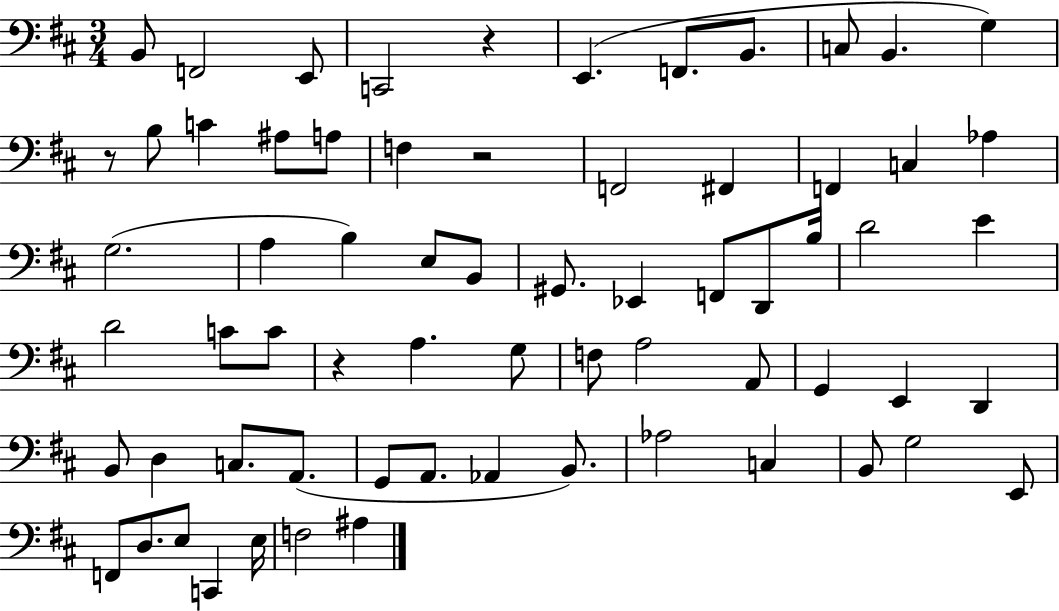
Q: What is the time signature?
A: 3/4